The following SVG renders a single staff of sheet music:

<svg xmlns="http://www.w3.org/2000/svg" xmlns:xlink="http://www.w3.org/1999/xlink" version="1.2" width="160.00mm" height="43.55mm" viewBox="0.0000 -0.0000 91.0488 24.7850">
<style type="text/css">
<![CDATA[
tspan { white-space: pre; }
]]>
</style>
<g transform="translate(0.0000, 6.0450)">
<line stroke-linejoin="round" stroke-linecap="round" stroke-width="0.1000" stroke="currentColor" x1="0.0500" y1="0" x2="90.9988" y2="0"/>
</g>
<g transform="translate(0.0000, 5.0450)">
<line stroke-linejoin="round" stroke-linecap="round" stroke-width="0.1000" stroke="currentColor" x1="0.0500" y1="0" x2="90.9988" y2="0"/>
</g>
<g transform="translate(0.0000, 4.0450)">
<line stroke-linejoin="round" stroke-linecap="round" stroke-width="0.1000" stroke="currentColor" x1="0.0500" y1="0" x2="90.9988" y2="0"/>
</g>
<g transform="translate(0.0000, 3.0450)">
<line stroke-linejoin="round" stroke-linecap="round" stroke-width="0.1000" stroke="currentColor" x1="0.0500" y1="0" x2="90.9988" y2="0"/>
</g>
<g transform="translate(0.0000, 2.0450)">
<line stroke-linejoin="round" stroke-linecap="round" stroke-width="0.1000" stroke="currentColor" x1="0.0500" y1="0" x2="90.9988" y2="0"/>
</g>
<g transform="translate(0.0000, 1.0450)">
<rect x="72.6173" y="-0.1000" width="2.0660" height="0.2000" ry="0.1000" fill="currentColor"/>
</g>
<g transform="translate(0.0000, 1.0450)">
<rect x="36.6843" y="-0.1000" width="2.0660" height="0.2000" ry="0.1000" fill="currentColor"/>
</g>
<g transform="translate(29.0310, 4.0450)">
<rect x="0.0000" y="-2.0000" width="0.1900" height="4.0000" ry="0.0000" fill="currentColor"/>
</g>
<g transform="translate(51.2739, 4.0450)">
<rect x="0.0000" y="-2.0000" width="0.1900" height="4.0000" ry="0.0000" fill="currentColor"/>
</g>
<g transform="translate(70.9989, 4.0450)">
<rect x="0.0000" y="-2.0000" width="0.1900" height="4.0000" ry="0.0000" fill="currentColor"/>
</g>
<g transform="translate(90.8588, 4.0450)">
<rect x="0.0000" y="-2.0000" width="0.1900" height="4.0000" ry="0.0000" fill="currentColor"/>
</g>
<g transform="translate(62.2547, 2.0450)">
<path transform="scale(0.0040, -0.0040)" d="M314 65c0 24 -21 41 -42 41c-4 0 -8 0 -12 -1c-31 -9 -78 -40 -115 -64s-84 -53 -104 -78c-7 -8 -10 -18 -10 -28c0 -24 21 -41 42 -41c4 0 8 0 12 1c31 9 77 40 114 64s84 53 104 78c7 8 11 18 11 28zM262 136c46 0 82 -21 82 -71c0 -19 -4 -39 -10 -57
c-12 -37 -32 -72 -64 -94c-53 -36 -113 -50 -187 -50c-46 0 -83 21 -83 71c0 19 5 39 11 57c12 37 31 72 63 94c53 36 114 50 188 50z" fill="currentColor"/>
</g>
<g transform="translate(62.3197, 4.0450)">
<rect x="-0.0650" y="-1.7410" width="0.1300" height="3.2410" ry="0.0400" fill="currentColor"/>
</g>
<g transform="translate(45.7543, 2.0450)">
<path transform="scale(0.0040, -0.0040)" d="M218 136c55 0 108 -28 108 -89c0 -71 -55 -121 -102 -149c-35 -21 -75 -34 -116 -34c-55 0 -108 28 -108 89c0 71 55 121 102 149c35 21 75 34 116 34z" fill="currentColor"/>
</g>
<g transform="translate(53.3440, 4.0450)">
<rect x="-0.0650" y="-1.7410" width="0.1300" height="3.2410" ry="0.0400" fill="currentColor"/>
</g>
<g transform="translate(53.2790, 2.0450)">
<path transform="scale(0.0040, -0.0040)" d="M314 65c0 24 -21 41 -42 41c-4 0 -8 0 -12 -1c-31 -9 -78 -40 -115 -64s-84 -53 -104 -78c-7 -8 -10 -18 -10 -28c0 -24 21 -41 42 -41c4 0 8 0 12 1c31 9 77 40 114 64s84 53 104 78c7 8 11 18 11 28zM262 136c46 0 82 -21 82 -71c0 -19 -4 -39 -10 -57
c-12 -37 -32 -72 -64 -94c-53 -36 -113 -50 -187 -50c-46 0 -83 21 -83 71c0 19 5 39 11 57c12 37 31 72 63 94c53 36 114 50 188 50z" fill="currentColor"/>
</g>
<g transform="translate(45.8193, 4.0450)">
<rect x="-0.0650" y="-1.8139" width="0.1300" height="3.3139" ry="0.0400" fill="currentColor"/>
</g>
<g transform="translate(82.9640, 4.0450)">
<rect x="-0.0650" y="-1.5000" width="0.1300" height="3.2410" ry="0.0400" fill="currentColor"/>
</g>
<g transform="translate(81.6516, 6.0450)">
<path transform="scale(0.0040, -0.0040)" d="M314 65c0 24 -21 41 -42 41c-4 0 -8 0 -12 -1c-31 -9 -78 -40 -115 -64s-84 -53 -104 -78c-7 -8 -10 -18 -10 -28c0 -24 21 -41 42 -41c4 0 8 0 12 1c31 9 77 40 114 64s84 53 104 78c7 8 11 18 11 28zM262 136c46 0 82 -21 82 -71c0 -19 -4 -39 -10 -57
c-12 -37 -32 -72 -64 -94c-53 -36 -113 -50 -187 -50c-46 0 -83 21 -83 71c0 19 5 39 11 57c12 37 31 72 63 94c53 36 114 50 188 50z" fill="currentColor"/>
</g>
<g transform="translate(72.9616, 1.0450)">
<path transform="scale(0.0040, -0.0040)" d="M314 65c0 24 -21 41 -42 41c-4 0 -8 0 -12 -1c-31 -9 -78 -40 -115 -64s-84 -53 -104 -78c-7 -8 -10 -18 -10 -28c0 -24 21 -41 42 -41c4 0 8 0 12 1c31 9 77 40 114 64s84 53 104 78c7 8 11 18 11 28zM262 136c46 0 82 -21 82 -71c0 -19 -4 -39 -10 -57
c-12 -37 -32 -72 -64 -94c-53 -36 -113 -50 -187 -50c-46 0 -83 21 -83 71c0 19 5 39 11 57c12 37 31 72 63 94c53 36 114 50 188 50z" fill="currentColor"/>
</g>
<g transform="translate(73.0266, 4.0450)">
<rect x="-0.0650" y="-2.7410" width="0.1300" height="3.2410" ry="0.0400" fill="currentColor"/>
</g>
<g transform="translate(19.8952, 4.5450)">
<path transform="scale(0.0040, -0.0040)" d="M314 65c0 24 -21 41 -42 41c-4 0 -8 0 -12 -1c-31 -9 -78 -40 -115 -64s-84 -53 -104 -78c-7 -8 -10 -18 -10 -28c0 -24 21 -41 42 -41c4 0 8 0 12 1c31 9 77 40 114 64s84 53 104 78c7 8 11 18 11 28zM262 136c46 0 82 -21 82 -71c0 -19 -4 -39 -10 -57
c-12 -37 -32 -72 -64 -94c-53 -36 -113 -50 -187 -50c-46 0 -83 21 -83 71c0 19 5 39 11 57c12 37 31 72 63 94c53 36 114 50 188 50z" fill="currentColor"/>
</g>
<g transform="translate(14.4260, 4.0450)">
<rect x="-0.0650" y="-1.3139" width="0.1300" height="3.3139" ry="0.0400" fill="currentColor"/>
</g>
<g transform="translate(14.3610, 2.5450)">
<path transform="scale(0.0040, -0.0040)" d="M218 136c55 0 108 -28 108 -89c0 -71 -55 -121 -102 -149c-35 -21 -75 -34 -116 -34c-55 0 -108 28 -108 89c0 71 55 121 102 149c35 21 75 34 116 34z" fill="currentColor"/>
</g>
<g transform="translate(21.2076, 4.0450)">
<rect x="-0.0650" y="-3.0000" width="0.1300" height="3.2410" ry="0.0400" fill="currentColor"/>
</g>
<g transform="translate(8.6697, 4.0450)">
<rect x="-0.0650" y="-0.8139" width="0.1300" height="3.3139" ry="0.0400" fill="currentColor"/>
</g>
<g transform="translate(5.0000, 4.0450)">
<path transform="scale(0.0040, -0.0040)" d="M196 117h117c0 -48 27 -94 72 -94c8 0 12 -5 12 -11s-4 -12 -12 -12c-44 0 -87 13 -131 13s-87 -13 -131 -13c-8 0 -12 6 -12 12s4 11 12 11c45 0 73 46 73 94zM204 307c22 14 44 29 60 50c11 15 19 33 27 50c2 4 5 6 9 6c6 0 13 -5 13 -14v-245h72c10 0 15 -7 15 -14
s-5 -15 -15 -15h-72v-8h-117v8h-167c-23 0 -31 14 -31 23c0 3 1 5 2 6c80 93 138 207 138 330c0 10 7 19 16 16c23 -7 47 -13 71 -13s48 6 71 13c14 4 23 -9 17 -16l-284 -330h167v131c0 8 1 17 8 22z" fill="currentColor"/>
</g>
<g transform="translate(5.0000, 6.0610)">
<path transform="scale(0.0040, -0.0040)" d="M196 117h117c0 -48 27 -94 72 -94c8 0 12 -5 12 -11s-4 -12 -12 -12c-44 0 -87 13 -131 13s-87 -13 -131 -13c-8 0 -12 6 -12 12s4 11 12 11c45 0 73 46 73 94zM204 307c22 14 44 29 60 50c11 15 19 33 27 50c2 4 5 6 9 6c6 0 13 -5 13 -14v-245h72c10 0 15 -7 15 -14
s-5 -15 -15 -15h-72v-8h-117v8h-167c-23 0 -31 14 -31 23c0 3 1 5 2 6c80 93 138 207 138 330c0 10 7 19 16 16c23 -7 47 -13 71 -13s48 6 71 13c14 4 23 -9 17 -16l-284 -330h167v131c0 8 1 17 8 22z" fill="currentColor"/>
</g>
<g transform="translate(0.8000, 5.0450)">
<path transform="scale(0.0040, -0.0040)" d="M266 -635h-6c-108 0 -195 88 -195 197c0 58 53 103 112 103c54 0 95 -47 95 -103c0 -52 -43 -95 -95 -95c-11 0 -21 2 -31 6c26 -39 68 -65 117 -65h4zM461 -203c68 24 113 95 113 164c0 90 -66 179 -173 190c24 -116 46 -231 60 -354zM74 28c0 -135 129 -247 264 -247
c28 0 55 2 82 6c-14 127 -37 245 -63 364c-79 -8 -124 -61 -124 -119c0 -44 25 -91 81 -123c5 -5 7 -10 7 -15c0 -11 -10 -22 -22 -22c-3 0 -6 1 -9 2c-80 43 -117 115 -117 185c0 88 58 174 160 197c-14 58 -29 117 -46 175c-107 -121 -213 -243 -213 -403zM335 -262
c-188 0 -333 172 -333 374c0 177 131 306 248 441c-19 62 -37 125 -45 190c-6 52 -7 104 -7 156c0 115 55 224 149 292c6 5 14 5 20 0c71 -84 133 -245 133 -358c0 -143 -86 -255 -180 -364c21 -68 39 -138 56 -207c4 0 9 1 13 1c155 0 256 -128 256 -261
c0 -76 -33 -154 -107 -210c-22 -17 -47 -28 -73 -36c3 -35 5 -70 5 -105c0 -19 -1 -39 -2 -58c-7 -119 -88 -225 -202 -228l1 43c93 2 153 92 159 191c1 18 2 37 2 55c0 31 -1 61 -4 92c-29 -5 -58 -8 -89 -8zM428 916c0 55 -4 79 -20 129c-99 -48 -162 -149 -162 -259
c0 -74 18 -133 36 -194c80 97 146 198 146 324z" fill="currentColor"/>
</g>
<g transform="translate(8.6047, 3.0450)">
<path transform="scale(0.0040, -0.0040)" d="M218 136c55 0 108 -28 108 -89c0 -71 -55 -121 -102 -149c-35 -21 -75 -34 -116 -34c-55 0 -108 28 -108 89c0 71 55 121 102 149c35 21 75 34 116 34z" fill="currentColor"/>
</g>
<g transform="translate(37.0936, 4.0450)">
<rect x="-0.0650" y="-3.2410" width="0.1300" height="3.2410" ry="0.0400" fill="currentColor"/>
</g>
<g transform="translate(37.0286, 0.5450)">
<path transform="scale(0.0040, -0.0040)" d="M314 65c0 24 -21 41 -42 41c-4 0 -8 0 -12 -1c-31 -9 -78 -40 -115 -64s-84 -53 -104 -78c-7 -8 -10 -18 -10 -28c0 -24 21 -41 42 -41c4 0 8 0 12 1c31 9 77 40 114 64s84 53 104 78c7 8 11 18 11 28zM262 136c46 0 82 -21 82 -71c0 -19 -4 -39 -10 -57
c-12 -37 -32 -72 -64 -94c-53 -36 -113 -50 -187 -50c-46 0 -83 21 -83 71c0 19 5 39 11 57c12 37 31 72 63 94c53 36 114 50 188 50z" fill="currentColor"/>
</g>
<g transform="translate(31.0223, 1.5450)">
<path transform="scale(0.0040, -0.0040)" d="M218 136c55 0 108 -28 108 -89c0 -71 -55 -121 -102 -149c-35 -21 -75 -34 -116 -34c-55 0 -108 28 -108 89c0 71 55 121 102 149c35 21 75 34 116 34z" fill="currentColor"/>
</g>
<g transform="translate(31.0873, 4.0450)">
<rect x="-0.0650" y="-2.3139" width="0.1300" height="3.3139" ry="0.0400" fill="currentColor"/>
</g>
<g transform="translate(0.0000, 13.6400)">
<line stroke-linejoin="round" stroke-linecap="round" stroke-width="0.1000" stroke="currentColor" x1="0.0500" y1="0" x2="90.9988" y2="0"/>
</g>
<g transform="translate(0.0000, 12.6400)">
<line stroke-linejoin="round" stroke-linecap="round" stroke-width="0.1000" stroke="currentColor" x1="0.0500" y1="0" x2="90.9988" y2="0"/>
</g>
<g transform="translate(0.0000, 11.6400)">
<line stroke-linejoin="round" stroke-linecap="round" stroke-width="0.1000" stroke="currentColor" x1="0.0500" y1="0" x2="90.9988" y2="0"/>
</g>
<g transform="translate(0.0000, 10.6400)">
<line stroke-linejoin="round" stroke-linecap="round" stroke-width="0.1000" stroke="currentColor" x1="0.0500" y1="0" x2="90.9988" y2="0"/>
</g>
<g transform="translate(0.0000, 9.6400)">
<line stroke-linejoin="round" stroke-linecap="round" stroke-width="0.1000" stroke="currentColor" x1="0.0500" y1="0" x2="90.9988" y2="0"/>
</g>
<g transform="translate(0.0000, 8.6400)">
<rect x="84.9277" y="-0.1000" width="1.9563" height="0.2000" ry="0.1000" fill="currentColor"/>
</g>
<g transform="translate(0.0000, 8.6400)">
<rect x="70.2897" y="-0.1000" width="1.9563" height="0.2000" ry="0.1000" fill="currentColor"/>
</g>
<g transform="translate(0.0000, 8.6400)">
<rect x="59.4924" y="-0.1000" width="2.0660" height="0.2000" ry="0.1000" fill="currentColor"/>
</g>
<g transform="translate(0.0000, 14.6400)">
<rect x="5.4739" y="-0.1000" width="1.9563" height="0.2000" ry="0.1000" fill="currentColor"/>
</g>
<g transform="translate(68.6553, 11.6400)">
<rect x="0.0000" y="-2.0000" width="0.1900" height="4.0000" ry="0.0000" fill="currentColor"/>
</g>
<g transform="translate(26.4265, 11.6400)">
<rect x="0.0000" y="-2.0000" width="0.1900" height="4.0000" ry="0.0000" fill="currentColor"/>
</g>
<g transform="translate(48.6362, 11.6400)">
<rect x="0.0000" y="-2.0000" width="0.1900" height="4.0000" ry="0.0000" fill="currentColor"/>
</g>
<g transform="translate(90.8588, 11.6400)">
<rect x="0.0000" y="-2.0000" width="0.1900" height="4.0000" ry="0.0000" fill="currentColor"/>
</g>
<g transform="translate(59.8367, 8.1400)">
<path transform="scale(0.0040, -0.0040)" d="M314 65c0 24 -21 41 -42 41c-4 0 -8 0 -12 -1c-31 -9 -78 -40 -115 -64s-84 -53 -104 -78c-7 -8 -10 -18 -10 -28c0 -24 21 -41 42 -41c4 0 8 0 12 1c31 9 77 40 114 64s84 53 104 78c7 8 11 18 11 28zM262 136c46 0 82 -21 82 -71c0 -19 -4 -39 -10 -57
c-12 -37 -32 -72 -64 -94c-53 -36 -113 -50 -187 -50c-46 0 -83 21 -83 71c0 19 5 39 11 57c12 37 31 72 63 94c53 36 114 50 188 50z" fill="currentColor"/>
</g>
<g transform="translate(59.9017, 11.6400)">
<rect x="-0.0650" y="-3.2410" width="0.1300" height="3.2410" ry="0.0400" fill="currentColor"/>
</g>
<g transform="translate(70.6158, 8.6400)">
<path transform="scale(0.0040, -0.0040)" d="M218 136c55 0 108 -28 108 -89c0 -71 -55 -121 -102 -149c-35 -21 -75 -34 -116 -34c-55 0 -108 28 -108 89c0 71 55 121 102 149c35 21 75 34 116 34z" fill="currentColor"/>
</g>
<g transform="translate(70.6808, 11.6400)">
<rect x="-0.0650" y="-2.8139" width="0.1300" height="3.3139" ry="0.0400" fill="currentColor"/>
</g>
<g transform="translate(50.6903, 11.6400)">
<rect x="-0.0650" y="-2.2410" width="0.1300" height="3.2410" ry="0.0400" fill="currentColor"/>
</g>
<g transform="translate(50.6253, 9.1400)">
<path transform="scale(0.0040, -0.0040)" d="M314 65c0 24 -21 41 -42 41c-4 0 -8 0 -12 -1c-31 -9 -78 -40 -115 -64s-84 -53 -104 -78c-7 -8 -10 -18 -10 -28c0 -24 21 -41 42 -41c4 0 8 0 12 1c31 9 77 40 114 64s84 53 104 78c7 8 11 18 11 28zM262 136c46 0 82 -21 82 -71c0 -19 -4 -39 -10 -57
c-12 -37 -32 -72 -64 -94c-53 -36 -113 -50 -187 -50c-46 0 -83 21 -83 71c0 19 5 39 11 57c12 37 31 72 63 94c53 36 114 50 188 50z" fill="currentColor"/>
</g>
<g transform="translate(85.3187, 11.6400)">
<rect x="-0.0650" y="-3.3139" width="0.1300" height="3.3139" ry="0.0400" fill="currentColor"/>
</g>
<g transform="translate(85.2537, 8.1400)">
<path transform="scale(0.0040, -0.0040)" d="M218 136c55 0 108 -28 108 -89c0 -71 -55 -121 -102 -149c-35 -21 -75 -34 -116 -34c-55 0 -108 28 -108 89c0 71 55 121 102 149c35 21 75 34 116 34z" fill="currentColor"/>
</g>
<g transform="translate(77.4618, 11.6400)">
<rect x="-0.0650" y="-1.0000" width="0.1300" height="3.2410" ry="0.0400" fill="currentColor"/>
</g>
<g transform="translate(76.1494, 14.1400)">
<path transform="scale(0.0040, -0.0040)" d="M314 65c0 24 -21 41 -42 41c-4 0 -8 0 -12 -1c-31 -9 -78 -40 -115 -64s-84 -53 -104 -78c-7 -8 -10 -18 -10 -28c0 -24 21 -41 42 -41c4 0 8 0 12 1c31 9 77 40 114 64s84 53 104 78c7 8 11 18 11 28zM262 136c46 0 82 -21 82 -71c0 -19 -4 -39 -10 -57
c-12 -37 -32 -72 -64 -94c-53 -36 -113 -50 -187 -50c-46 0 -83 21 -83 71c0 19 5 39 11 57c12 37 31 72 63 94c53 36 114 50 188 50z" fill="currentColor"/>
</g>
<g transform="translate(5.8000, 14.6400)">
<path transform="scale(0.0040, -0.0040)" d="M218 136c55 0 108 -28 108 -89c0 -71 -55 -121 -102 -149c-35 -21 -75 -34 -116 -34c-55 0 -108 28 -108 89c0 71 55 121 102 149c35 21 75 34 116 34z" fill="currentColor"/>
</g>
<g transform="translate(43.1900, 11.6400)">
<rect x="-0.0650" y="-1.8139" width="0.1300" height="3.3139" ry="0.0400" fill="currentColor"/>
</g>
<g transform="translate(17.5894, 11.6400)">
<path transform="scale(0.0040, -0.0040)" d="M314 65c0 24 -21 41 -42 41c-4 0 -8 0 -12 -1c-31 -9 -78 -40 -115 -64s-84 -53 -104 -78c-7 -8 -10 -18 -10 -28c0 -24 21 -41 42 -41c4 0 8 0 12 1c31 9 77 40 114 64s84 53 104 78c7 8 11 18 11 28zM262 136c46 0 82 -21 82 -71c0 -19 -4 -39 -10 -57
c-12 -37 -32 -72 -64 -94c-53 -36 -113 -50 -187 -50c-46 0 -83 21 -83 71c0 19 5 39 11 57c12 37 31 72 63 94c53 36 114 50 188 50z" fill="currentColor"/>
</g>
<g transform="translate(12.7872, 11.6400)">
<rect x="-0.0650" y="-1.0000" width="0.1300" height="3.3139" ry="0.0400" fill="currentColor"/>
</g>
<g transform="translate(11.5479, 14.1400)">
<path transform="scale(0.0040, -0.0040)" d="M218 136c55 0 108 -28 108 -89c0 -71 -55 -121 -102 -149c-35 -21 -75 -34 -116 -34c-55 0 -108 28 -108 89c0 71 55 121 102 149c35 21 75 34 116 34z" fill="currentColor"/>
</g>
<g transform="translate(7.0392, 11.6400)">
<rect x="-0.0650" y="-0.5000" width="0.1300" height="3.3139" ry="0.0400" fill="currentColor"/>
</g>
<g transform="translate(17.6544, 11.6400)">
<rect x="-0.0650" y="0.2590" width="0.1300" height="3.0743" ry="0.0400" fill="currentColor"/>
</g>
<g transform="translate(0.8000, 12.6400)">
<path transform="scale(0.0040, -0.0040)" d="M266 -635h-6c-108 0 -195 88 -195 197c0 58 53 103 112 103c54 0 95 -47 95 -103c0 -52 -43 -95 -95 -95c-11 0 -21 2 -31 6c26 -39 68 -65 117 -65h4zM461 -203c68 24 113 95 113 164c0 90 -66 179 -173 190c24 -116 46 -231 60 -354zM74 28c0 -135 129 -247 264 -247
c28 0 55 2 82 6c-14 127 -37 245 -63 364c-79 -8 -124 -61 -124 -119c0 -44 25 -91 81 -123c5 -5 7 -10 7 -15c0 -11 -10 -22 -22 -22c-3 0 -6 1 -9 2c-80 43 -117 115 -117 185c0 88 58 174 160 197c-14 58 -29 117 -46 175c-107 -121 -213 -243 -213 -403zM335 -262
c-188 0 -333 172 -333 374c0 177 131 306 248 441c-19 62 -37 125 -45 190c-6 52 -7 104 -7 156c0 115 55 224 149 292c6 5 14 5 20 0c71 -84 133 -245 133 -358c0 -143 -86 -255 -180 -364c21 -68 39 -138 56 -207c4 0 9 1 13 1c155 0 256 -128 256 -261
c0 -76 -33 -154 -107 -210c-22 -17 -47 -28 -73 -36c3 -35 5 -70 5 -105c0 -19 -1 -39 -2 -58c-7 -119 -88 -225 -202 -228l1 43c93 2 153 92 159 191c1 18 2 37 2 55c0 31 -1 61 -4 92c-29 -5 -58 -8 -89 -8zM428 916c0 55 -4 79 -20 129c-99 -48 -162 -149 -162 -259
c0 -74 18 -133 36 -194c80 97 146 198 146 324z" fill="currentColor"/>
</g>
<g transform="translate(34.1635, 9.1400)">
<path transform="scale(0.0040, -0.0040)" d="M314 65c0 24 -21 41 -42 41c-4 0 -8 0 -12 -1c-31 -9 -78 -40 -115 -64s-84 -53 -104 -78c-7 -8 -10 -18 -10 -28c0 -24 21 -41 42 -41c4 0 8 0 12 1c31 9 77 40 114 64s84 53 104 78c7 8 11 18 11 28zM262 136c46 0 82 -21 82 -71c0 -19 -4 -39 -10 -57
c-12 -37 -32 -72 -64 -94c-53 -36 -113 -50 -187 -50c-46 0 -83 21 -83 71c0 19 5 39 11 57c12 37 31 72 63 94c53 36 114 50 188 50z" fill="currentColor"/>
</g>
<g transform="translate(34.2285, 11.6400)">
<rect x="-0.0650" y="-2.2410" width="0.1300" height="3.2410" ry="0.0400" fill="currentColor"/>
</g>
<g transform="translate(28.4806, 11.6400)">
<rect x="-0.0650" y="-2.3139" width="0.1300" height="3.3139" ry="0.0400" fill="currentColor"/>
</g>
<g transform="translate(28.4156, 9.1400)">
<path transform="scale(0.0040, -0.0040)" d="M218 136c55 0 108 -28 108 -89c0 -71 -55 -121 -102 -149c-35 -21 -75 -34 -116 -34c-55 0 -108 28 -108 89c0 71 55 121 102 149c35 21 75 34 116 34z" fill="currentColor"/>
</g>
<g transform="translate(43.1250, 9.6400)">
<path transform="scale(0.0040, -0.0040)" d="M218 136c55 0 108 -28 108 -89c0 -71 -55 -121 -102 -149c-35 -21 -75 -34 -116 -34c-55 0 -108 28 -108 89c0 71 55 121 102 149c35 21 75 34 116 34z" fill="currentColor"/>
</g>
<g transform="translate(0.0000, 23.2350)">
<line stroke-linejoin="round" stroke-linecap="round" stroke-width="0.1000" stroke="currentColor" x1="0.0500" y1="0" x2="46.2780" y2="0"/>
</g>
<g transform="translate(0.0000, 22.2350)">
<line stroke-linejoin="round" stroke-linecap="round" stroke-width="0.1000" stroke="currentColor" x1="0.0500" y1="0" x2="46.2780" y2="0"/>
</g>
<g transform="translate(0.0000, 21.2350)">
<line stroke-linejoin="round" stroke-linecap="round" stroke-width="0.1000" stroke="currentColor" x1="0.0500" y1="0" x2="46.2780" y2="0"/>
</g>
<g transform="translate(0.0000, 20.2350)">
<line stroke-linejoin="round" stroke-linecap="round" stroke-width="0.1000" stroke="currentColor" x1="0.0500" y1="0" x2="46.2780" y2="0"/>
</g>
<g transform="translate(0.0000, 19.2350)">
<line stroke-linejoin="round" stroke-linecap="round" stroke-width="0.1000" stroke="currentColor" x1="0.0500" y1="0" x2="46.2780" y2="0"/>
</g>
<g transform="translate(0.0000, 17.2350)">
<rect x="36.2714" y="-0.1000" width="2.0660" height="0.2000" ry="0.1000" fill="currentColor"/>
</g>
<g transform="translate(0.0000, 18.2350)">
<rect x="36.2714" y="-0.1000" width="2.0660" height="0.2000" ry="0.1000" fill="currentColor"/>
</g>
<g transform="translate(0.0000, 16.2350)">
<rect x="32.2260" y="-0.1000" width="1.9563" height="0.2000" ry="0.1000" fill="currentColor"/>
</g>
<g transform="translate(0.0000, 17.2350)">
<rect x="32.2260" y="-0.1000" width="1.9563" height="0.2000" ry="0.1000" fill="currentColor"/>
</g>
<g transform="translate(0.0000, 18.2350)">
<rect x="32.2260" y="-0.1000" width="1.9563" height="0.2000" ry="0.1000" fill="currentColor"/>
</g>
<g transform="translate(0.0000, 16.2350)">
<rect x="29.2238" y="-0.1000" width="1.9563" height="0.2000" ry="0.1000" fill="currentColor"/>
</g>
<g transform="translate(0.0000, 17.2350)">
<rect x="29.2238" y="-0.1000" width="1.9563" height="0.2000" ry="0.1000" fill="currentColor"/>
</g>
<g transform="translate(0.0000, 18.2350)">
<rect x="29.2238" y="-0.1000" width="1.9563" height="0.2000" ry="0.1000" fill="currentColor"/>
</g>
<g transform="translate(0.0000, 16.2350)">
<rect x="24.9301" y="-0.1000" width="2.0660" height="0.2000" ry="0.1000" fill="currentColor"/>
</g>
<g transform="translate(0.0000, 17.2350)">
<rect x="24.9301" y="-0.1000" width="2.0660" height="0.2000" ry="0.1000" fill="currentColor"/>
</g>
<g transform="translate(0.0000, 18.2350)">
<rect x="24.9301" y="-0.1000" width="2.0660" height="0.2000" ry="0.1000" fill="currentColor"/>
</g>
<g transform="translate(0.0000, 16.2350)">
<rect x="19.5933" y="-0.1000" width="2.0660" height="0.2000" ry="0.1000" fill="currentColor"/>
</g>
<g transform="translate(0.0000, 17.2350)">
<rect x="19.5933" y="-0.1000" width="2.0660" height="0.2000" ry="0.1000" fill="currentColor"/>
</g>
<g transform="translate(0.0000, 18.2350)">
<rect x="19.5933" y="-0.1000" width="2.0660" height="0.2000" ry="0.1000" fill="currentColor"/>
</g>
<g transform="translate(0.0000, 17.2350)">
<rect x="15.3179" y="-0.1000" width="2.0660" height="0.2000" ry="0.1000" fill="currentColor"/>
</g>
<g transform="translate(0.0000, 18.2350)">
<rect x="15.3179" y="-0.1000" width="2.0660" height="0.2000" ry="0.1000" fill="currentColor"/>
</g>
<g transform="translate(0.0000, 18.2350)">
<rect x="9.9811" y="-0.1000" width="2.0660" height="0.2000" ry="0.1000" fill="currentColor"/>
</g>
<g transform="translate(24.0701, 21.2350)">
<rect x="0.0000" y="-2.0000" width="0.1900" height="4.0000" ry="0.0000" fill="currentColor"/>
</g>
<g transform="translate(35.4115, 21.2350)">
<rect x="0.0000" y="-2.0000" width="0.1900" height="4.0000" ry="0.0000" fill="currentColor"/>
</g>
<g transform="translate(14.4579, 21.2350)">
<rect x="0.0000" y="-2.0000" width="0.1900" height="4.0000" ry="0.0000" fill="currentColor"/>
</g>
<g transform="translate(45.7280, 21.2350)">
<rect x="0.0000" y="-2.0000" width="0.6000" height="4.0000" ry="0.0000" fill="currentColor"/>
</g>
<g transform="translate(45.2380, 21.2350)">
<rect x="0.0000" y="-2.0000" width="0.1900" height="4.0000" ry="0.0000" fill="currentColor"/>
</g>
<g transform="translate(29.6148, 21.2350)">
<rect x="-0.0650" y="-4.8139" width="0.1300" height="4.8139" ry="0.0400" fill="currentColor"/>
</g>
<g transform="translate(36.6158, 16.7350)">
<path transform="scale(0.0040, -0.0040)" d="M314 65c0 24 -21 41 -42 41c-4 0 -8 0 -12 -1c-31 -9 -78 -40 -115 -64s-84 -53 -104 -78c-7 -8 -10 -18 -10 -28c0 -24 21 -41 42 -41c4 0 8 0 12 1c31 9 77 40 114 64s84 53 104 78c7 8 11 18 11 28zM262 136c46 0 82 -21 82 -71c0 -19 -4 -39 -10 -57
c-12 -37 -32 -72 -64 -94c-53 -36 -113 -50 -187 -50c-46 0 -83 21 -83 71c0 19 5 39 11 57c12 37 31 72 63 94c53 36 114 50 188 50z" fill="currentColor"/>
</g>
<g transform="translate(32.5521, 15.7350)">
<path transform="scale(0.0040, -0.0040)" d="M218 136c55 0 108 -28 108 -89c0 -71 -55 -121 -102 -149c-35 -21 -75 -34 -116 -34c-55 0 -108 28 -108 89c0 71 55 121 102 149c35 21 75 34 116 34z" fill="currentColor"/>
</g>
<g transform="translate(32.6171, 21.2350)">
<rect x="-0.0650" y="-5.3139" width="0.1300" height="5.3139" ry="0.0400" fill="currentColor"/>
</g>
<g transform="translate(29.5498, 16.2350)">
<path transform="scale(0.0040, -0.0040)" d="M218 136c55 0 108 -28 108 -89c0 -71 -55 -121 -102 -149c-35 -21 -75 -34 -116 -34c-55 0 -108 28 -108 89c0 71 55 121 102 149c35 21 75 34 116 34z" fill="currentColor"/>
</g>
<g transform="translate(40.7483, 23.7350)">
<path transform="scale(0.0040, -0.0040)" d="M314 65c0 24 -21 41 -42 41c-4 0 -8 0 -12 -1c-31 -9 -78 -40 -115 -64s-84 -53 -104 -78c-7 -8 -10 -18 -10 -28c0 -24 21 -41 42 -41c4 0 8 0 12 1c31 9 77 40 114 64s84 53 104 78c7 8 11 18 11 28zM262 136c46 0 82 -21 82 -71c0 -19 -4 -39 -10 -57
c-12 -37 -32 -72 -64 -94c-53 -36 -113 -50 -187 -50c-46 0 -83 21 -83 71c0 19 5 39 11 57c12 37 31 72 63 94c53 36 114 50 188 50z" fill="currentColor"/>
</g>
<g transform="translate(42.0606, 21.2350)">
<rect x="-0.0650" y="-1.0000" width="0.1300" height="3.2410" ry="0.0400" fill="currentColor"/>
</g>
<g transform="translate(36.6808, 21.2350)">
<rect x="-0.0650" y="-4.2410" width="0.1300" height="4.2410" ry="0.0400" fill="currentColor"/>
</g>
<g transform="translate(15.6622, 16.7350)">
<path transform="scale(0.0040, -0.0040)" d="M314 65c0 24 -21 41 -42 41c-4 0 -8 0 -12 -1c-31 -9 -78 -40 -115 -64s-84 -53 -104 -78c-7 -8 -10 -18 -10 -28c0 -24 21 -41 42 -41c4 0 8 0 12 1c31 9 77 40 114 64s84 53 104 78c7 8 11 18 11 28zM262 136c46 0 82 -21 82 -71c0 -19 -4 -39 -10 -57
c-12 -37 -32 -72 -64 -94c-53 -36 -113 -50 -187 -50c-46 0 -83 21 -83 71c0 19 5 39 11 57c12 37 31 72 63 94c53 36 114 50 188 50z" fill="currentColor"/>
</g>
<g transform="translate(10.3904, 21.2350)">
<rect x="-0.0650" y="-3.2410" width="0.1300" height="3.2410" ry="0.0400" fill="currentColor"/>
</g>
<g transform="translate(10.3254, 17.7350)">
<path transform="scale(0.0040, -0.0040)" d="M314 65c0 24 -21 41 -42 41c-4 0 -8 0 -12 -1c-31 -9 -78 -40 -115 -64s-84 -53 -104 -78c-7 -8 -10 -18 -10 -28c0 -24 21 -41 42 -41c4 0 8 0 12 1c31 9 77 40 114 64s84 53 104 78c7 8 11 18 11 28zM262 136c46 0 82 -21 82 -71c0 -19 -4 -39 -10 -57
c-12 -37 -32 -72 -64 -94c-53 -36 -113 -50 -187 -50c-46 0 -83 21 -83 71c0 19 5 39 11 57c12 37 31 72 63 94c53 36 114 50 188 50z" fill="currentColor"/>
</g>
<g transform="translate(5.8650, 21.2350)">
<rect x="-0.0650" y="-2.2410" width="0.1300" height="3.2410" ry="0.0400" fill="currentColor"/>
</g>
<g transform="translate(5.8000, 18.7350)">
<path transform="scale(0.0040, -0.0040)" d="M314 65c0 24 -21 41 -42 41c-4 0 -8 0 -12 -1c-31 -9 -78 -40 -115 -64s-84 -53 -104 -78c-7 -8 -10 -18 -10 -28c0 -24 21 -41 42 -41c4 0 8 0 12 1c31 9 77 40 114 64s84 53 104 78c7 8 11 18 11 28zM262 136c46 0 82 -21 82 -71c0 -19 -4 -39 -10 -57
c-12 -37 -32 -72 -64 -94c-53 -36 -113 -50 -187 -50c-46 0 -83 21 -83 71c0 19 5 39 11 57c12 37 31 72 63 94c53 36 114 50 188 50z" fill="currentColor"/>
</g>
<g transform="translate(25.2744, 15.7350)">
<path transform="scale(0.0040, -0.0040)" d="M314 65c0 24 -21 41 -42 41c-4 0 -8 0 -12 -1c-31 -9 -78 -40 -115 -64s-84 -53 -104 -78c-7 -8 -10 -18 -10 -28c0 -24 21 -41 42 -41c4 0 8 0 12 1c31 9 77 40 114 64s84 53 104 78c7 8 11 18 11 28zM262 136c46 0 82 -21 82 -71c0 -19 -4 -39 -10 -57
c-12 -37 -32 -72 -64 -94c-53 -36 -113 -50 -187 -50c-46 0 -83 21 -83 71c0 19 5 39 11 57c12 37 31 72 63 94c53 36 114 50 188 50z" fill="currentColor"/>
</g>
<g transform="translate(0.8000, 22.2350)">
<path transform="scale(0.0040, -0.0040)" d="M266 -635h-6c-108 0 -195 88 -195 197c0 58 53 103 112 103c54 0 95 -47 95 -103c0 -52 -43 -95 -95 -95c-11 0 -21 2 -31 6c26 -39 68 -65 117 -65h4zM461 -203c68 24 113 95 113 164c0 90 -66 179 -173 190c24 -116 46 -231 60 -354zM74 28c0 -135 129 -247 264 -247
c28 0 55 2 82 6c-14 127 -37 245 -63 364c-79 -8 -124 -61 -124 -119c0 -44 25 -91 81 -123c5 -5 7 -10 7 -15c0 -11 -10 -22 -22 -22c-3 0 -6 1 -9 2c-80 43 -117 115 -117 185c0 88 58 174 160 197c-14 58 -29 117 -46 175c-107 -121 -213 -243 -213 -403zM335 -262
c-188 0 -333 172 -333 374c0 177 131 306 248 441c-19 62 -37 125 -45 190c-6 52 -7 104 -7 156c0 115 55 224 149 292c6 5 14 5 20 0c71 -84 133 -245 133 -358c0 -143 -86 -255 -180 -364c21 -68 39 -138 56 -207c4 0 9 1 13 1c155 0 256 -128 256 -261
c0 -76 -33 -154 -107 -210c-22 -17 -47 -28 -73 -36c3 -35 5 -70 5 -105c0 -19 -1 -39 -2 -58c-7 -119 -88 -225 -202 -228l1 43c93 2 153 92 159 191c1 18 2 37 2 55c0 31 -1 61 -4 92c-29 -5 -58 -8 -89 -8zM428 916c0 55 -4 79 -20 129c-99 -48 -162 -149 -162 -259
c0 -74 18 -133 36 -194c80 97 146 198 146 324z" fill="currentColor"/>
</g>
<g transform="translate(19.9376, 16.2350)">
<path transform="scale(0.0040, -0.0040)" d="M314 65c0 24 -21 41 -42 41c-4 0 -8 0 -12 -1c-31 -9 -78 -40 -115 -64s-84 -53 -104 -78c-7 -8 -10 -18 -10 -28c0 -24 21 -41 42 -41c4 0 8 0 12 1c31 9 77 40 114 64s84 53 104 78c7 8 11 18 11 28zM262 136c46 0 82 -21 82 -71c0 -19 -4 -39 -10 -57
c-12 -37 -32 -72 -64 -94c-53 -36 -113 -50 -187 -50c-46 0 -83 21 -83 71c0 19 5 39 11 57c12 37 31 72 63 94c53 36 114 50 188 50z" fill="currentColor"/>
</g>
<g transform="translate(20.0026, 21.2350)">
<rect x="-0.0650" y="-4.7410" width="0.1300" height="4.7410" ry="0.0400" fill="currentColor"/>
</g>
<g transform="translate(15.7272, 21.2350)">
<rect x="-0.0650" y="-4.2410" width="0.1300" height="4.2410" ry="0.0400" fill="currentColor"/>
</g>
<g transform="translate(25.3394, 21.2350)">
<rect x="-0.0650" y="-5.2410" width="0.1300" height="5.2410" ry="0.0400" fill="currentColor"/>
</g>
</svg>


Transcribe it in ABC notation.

X:1
T:
M:4/4
L:1/8
K:C
d2 e2 A4 | g2 b4 f2 | f4 f4 | a4 E4 |
C2 D2 B4 | g2 g4 f2 | g4 b4 | a2 D4 b2 |
g4 b4 | d'4 e'4 | f'4 e'2 f'2 | d'4 D4 |]